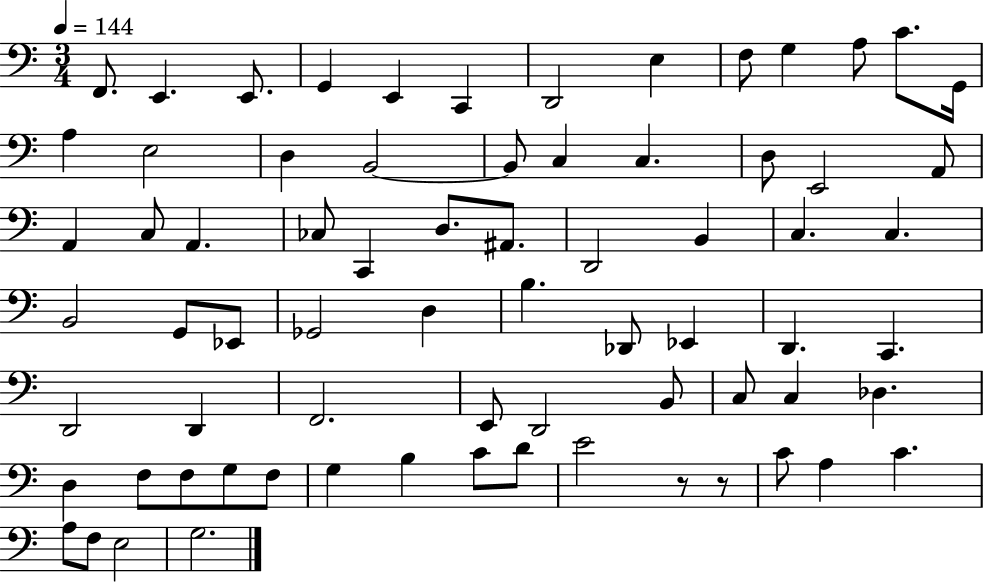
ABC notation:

X:1
T:
M:3/4
L:1/8
Q:1/4=144
K:C clef=bass
F,,3/2 E,,3 E,,3/2 | G,,2 E,,2 C,,2 | D,,4 E,2 | F, G,2 A, C3/2 G,,/2 |
A,2 E,4 | D,2 B,,4- | B,, C,2 C,3 | D, E,,4 A,, |
A,,2 C, A,,3 | _C, =C,,2 D,3/2 ^A,,3/2 | D,,4 B,,2 | C,3 C,3 |
B,,4 G,, _E,, | _G,,4 D,2 | B,3 _D,, _E,,2 | D,,3 C,,3 |
D,,4 D,,2 | F,,6 | E,, D,,4 B,, | C, C,2 _D,3 |
D,2 F, F, G, F, | G,2 B,2 C D | E4 z z | C A,2 C3 |
A, F, E,4 | G,6 |]